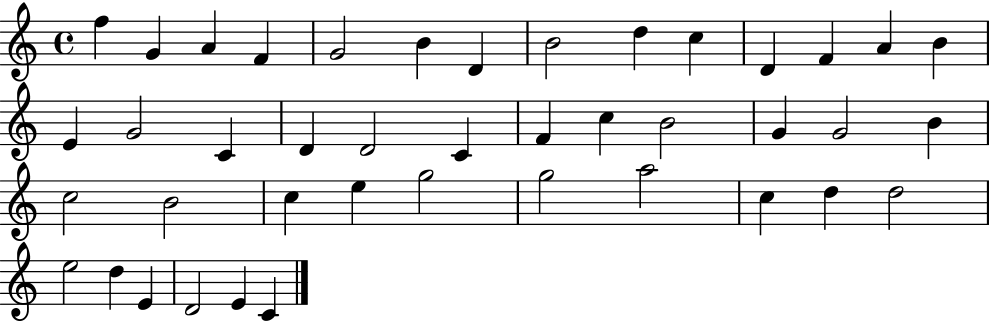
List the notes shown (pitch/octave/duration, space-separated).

F5/q G4/q A4/q F4/q G4/h B4/q D4/q B4/h D5/q C5/q D4/q F4/q A4/q B4/q E4/q G4/h C4/q D4/q D4/h C4/q F4/q C5/q B4/h G4/q G4/h B4/q C5/h B4/h C5/q E5/q G5/h G5/h A5/h C5/q D5/q D5/h E5/h D5/q E4/q D4/h E4/q C4/q